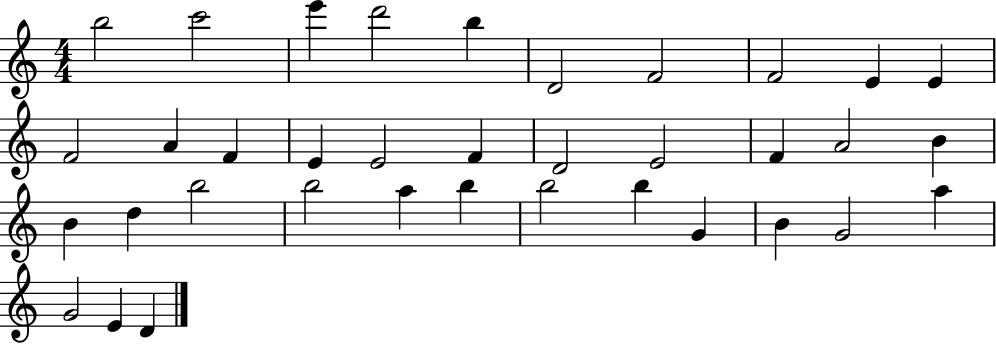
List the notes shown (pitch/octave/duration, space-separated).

B5/h C6/h E6/q D6/h B5/q D4/h F4/h F4/h E4/q E4/q F4/h A4/q F4/q E4/q E4/h F4/q D4/h E4/h F4/q A4/h B4/q B4/q D5/q B5/h B5/h A5/q B5/q B5/h B5/q G4/q B4/q G4/h A5/q G4/h E4/q D4/q